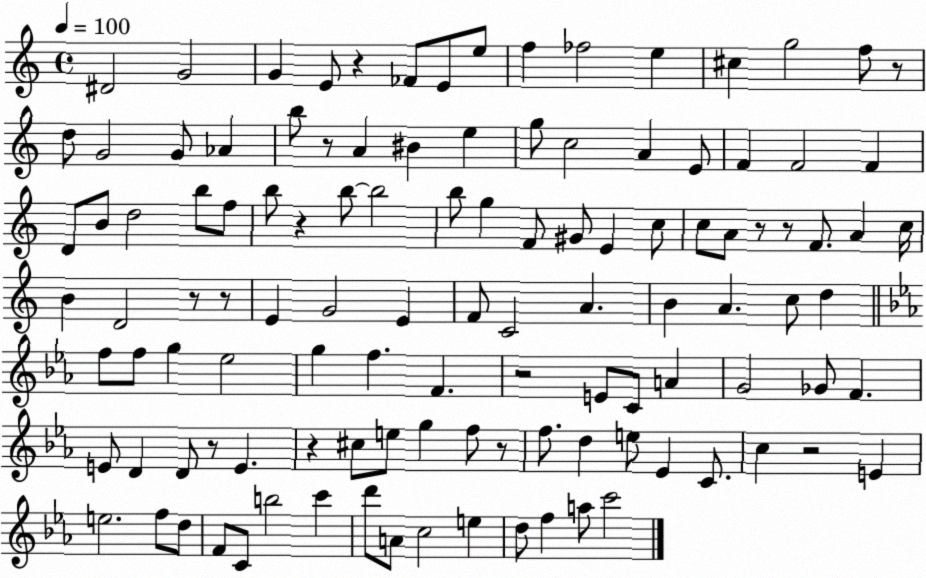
X:1
T:
M:C
L:1/8
Q:1/4=100
K:C
^D4 G4 | G2 E z2 _F E e | f2 _f4 e2 | ^c2 g4 f z |
d G4 G _A2 | b z A2 ^B2 e2 | g c4 A2 E | F2 F4 F2 |
D B d4 b f | b z2 b- b4 | b g2 F ^G E2 c | c A z z F3/2 A2 c/2 |
B2 D4 z z | E2 G4 E2 | F C4 A3 | B2 A3 c d2 ||
K:Eb
f f g2 e4 | g2 f3 F3 | z4 =E C =A2 | G4 _G F3 |
=E D2 D z =E3 | z2 ^c =e g2 f z | f3/2 d2 =e _E2 C3/2 | c2 z4 =E2 |
=e6 f d | F C =b4 c'2 | d' =A c4 =e2 | d f2 =a c'4 |]